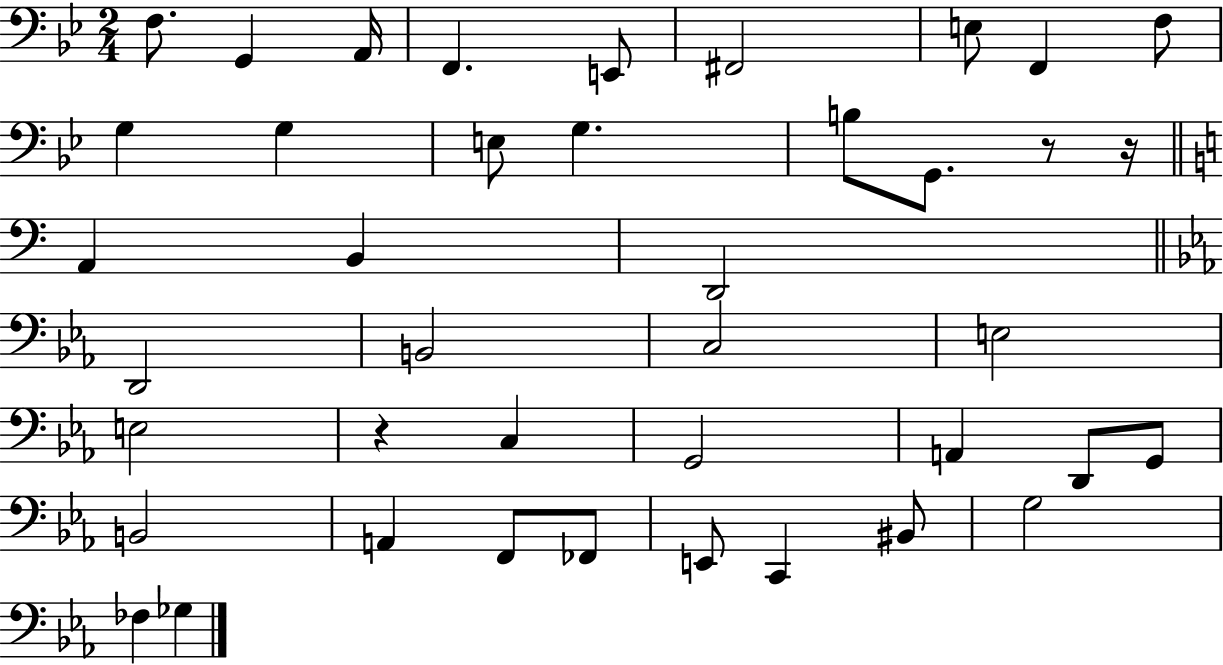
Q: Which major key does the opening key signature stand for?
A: Bb major